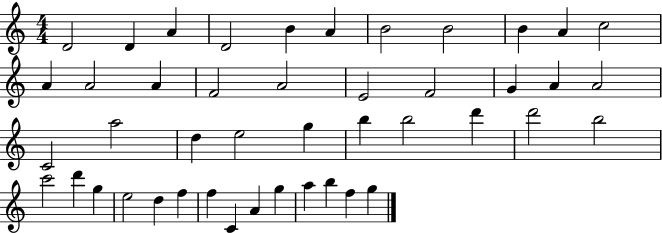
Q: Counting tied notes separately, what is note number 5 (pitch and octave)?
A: B4